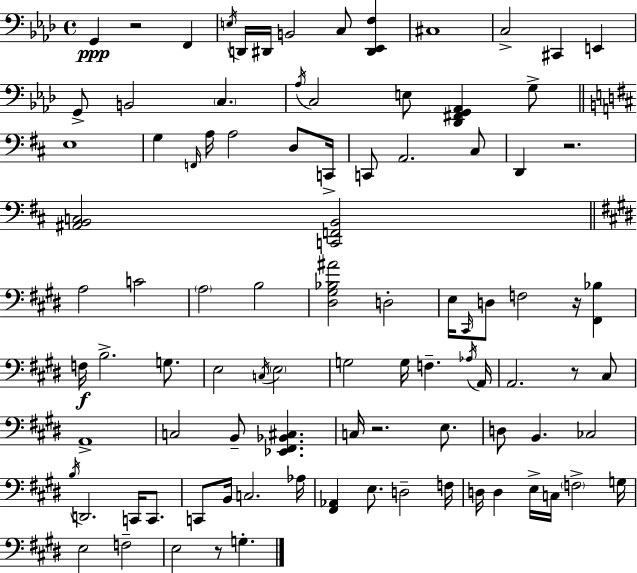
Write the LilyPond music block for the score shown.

{
  \clef bass
  \time 4/4
  \defaultTimeSignature
  \key f \minor
  g,4\ppp r2 f,4 | \acciaccatura { e16 } d,16 dis,16 b,2 c8 <dis, ees, f>4 | cis1 | c2-> cis,4 e,4 | \break g,8-> b,2 \parenthesize c4. | \acciaccatura { aes16 } c2 e8 <des, fis, g, aes,>4 g8-> | \bar "||" \break \key d \major e1 | g4 \grace { f,16 } a16 a2 d8 c,16-> | c,8 a,2. cis8 | d,4 r2. | \break <ais, b, c>2 <c, f, b,>2 | \bar "||" \break \key e \major a2 c'2 | \parenthesize a2 b2 | <dis gis bes ais'>2 d2-. | e16 \grace { cis,16 } d8 f2 r16 <fis, bes>4 | \break f16\f b2.-> g8. | e2 \acciaccatura { c16 } \parenthesize e2 | g2 g16 f4.-- \acciaccatura { aes16 } a,16 | a,2. r8 cis8 | \break a,1-> | c2 b,8-- <ees, fis, bes, cis>4. | c16 r2. e8. | d8 b,4. ces2 | \break \acciaccatura { b16 } d,2. c,16 c,8. | c,8 b,16 c2. aes16 | <fis, aes,>4 e8. d2-- f16 | d16 d4 e16-> c16 \parenthesize f2-> g16 | \break e2 f2-- | e2 r8 g4.-. | \bar "|."
}